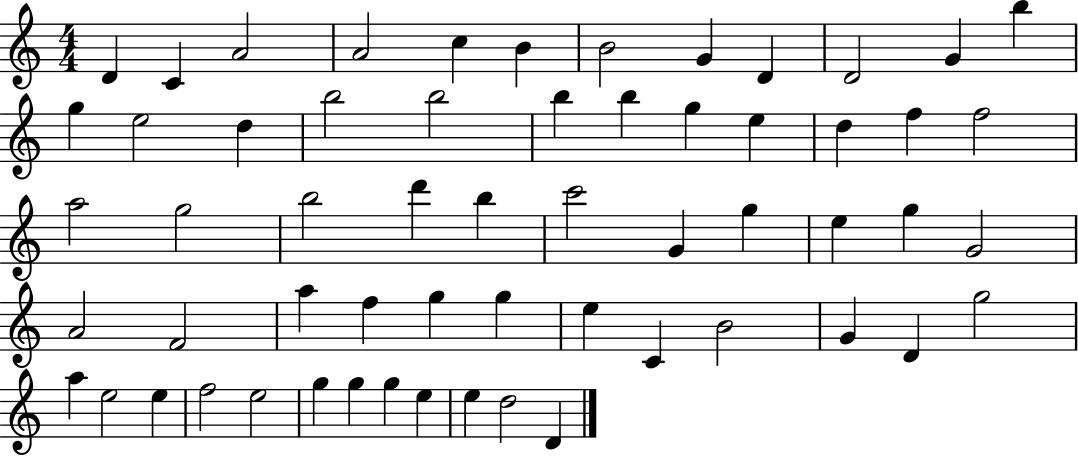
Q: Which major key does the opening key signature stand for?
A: C major